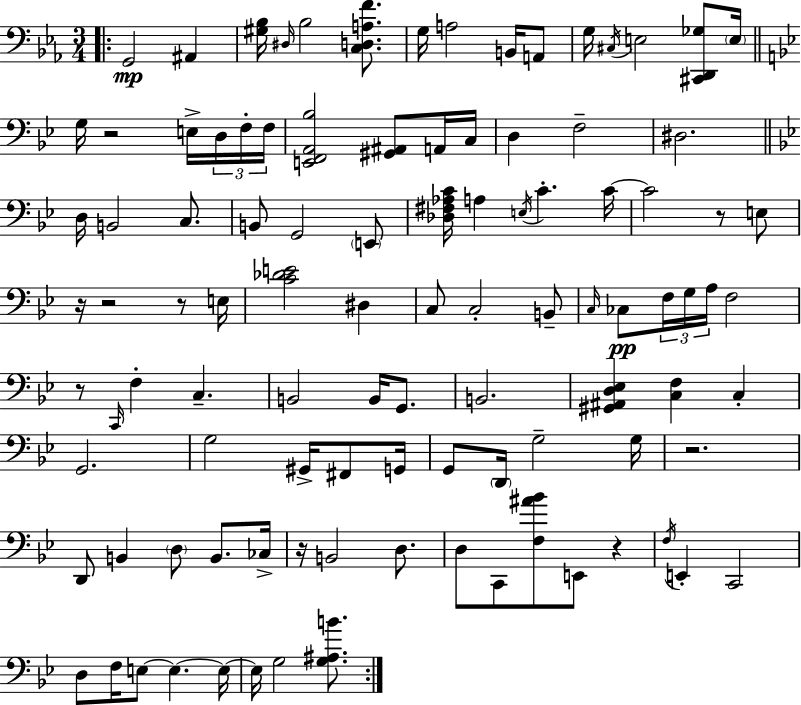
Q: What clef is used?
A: bass